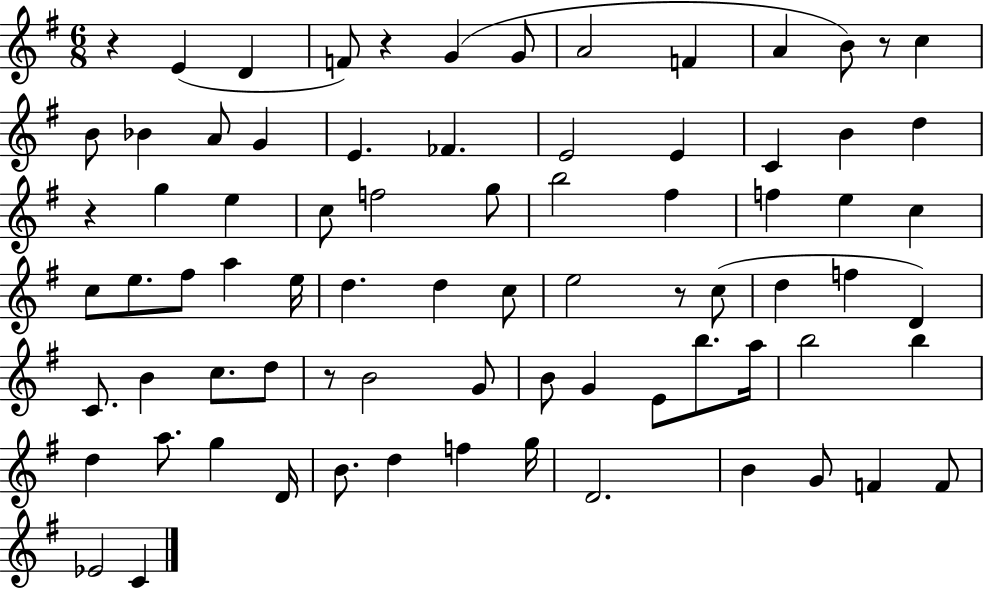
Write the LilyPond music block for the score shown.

{
  \clef treble
  \numericTimeSignature
  \time 6/8
  \key g \major
  r4 e'4( d'4 | f'8) r4 g'4( g'8 | a'2 f'4 | a'4 b'8) r8 c''4 | \break b'8 bes'4 a'8 g'4 | e'4. fes'4. | e'2 e'4 | c'4 b'4 d''4 | \break r4 g''4 e''4 | c''8 f''2 g''8 | b''2 fis''4 | f''4 e''4 c''4 | \break c''8 e''8. fis''8 a''4 e''16 | d''4. d''4 c''8 | e''2 r8 c''8( | d''4 f''4 d'4) | \break c'8. b'4 c''8. d''8 | r8 b'2 g'8 | b'8 g'4 e'8 b''8. a''16 | b''2 b''4 | \break d''4 a''8. g''4 d'16 | b'8. d''4 f''4 g''16 | d'2. | b'4 g'8 f'4 f'8 | \break ees'2 c'4 | \bar "|."
}